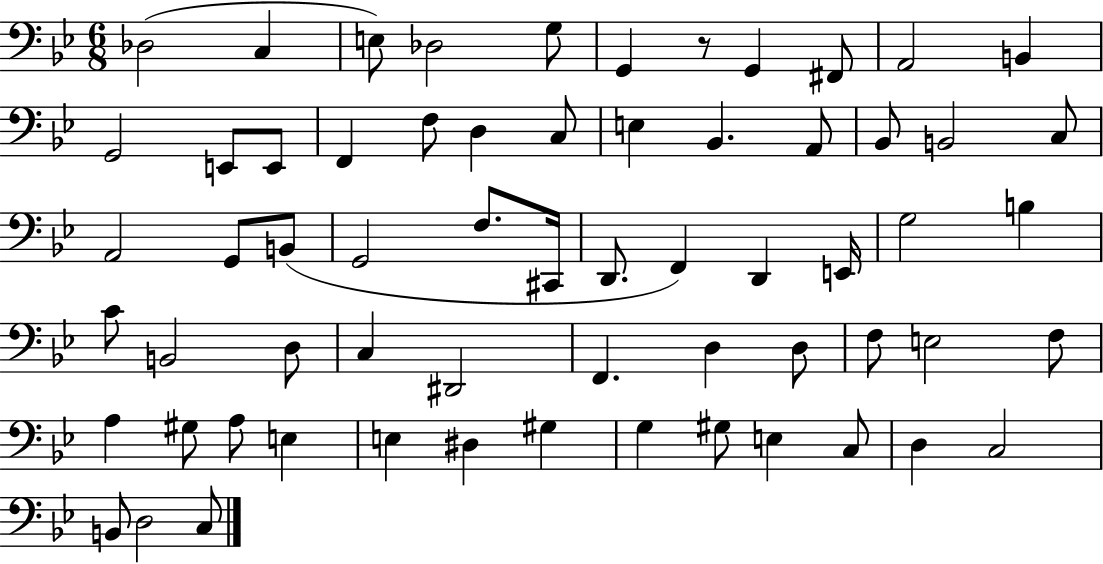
X:1
T:
M:6/8
L:1/8
K:Bb clef=bass
(_D,4 C,2 | =E,) _D,4 G, | G,,2 z G,,2 ^F,, | A,,4 =B,,2 |
G,,4 =E,, =E,, | F,,2 F, D,2 C, | =E,2 B,,3 A,, | B,, =B,,4 C, |
A,,4 G,, (=B,, | G,,4 F,3/2 ^C,,/2 | D,,3/2 F,,2) D,,2 =E,,/2 | G,4 =B,2 |
C =B,,4 D, | C,2 ^D,,4 | F,,3 D,2 D, | F, =E,4 F, |
A,2 ^G, A, =E,2 | =E,2 ^D,2 ^G,2 | G,2 ^G, =E,2 C, | D,2 C,4 |
=B,, D,4 C, |]